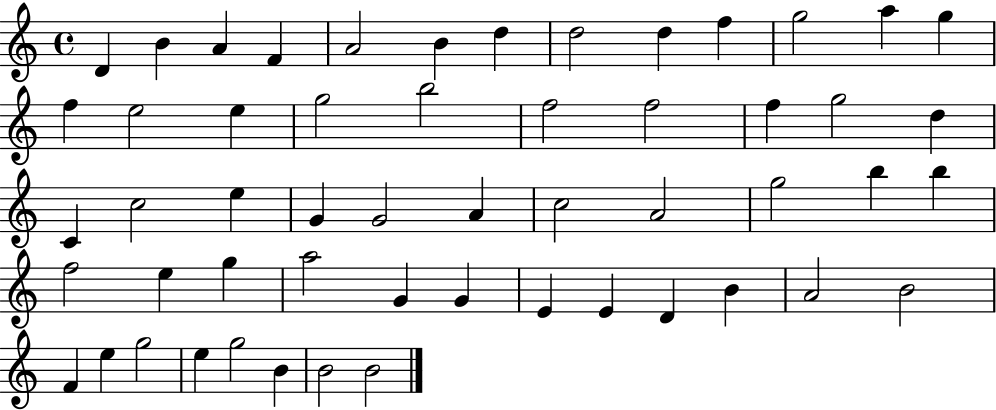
X:1
T:
M:C
L:1/8
K:C
D2 B2 A2 F2 | A4 B2 d2 | d4 d2 f2 | g4 a2 g2 |
f2 e4 e2 | g4 b4 | f4 f4 | f2 g4 d2 |
C2 c4 e2 | G2 G4 A2 | c4 A4 | g4 b2 b2 |
f4 e2 g2 | a4 G2 G2 | E2 E2 D2 B2 | A4 B4 |
F2 e2 g4 | e2 g4 B2 | B4 B4 |]